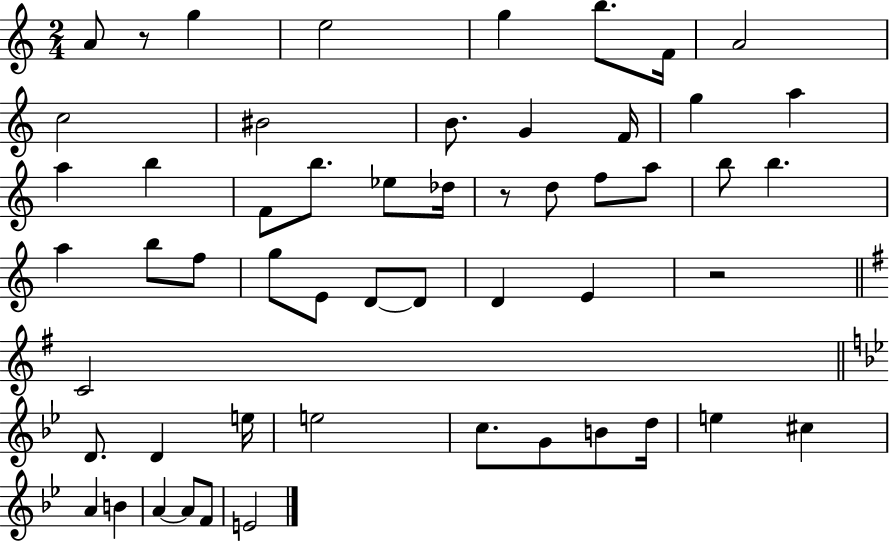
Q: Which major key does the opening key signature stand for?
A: C major